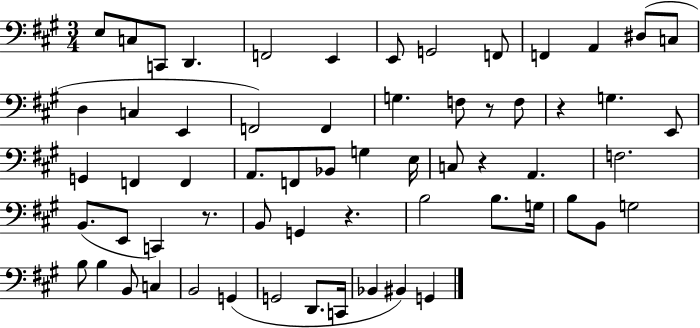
X:1
T:
M:3/4
L:1/8
K:A clef=bass
E, =C, =C,, D,,3 | =F,,4 E,,2 | E,, =G,,4 =F,, | =F,,2 A,,2 (^D, =C, |
D,2 =C,2 E,,2 | =F,,4) =F,,2 | =G,3 =F, z =F, | z2 =G,3 E,, |
=G,,2 =F,,2 =F,,2 | A,,3/2 =F,, _B,, =G,2 E,/2 | =C, z2 A,,3 | =F,6 |
(B,,3/2 E,, =C,,2) z3/2 | B,, =G,,2 z3 | B,4 B,3/2 =G,/2 | B, B,, =G,4 |
B, B,2 B,, =C,2 | B,,4 (=G,,2 | =G,,4 D,,3/2 =C,,/2 | _B,,2 ^B,,2) =G,,2 |]